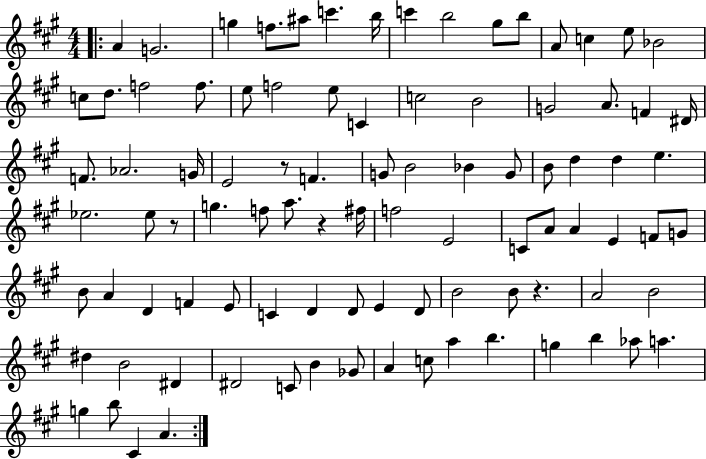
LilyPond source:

{
  \clef treble
  \numericTimeSignature
  \time 4/4
  \key a \major
  \repeat volta 2 { \bar ".|:" a'4 g'2. | g''4 f''8. ais''8 c'''4. b''16 | c'''4 b''2 gis''8 b''8 | a'8 c''4 e''8 bes'2 | \break c''8 d''8. f''2 f''8. | e''8 f''2 e''8 c'4 | c''2 b'2 | g'2 a'8. f'4 dis'16 | \break f'8. aes'2. g'16 | e'2 r8 f'4. | g'8 b'2 bes'4 g'8 | b'8 d''4 d''4 e''4. | \break ees''2. ees''8 r8 | g''4. f''8 a''8. r4 fis''16 | f''2 e'2 | c'8 a'8 a'4 e'4 f'8 g'8 | \break b'8 a'4 d'4 f'4 e'8 | c'4 d'4 d'8 e'4 d'8 | b'2 b'8 r4. | a'2 b'2 | \break dis''4 b'2 dis'4 | dis'2 c'8 b'4 ges'8 | a'4 c''8 a''4 b''4. | g''4 b''4 aes''8 a''4. | \break g''4 b''8 cis'4 a'4. | }
}